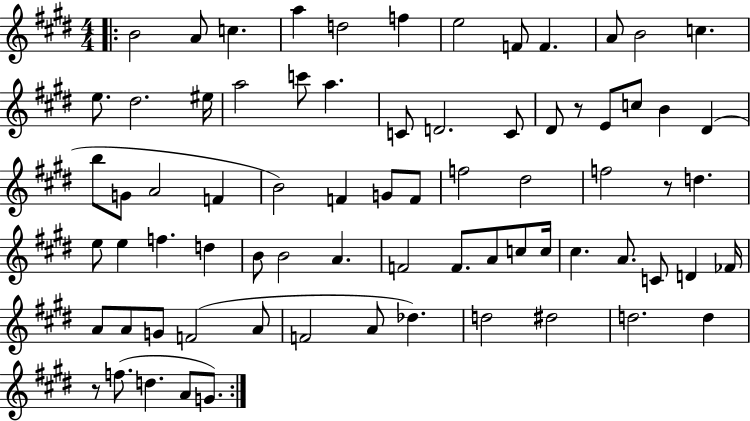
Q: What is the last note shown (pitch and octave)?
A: G4